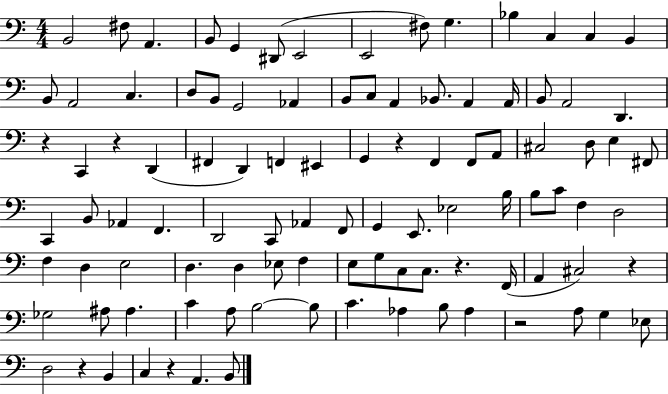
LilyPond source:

{
  \clef bass
  \numericTimeSignature
  \time 4/4
  \key c \major
  b,2 fis8 a,4. | b,8 g,4 dis,8( e,2 | e,2 fis8) g4. | bes4 c4 c4 b,4 | \break b,8 a,2 c4. | d8 b,8 g,2 aes,4 | b,8 c8 a,4 bes,8. a,4 a,16 | b,8 a,2 d,4. | \break r4 c,4 r4 d,4( | fis,4 d,4) f,4 eis,4 | g,4 r4 f,4 f,8 a,8 | cis2 d8 e4 fis,8 | \break c,4 b,8 aes,4 f,4. | d,2 c,8 aes,4 f,8 | g,4 e,8. ees2 b16 | b8 c'8 f4 d2 | \break f4 d4 e2 | d4. d4 ees8 f4 | e8 g8 c8 c8. r4. f,16( | a,4 cis2) r4 | \break ges2 ais8 ais4. | c'4 a8 b2~ b8 | c'4. aes4 b8 aes4 | r2 a8 g4 ees8 | \break d2 r4 b,4 | c4 r4 a,4. b,8 | \bar "|."
}